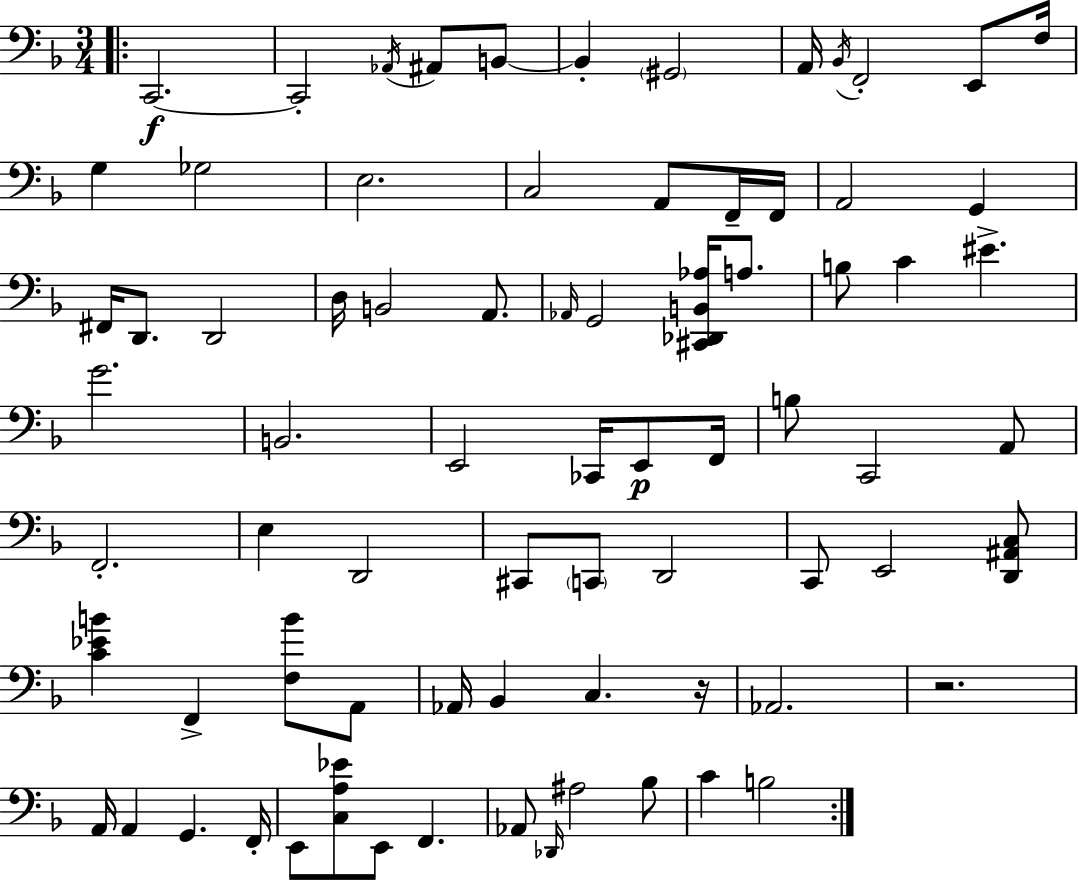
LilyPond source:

{
  \clef bass
  \numericTimeSignature
  \time 3/4
  \key f \major
  \repeat volta 2 { \bar ".|:" c,2.~\f | c,2-. \acciaccatura { aes,16 } ais,8 b,8~ | b,4-. \parenthesize gis,2 | a,16 \acciaccatura { bes,16 } f,2-. e,8 f16 | \break g4 ges2 | e2. | c2 a,8 f,16-- f,16 | a,2 g,4 | \break fis,16 d,8. d,2 | d16 b,2 a,8. | \grace { aes,16 } g,2 <cis, des, b, aes>16 a8. | b8 c'4 eis'4.-> | \break g'2. | b,2. | e,2 ces,16 e,8\p f,16 | b8 c,2 a,8 | \break f,2.-. | e4 d,2 | cis,8 \parenthesize c,8 d,2 | c,8 e,2 <d, ais, c>8 | \break <c' ees' b'>4 f,4-> <f b'>8 a,8 | aes,16 bes,4 c4. r16 | aes,2. | r2. | \break a,16 a,4 g,4. f,16-. | e,8 <c a ees'>8 e,8 f,4. | aes,8 \grace { des,16 } ais2 bes8 | c'4 b2 | \break }
}